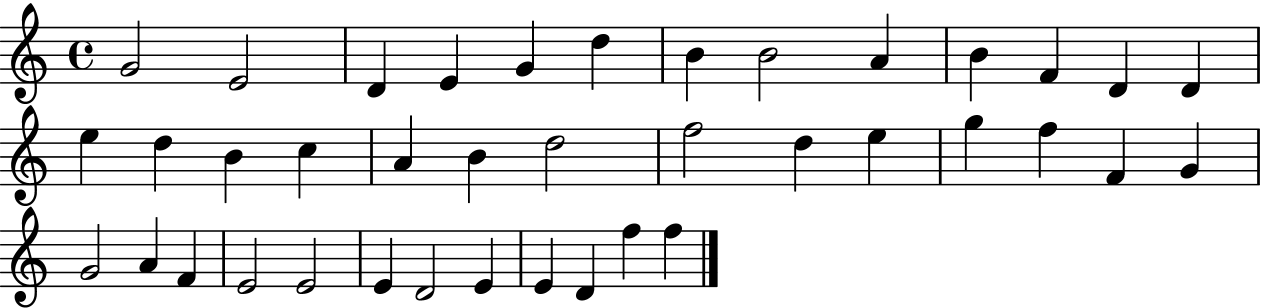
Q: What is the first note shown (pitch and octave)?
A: G4